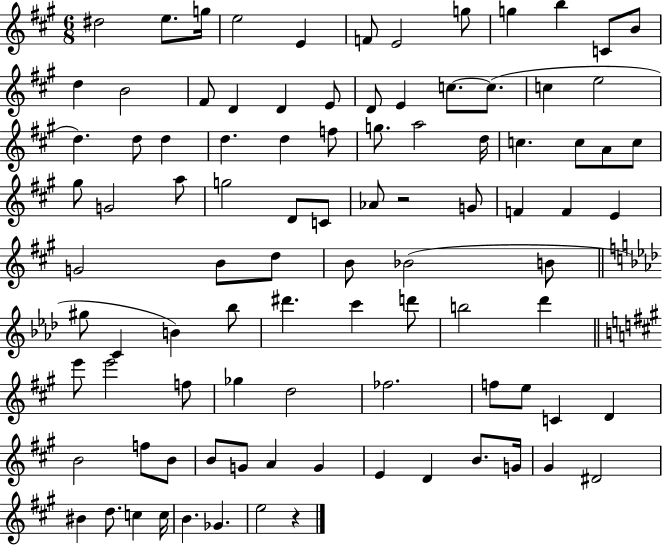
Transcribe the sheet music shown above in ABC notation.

X:1
T:
M:6/8
L:1/8
K:A
^d4 e3/2 =g/2 | e4 E2 | =F E4 =g | =g2 b2 =C B |
d2 B4 | F D2 D2 E | D E2 =c3/2- (=c3/2 | =c2 e4 |
d3) d d2 | d3 d2 =f | =g3/2 a4 d/2 | =c3 =c A =c |
g =G4 a | =g4 D =C | _A z4 =G | =F2 =F2 E2 |
=G4 B d | B (_B4 =B ||
K:Ab
^g C2 =B2) _b | ^d'3 c'2 =d' | =b4 d'2 ||
K:A
e' e'4 =f | _g2 d4 | _f6 | =f e =C2 D2 |
B4 =f B | B =G A2 =G2 | E2 D2 B3/2 =G/2 | G2 ^D4 |
^B2 d3/2 =c2 =c/2 | B3 _G3 | e4 z2 |]